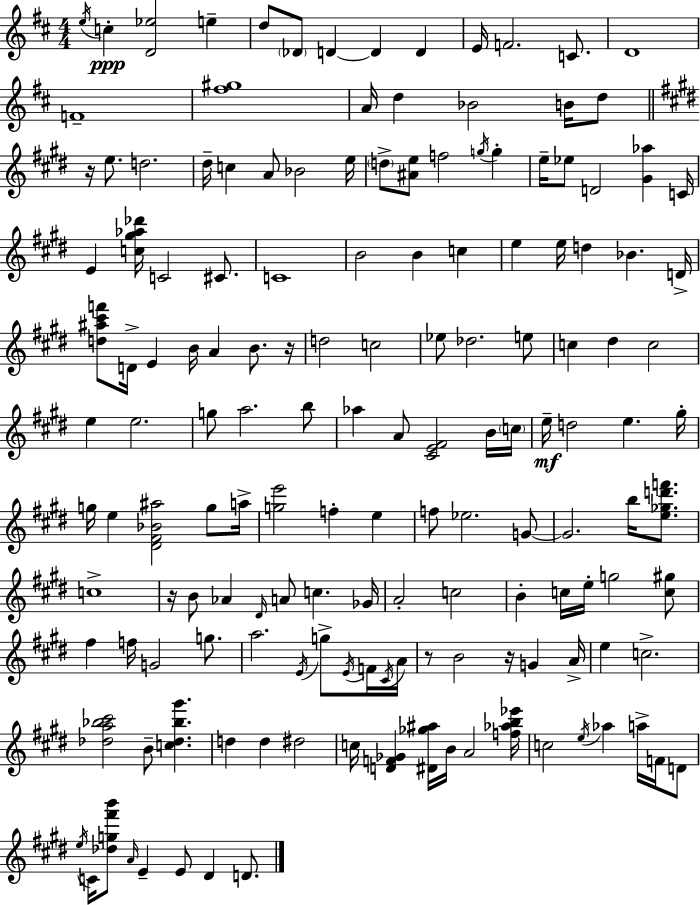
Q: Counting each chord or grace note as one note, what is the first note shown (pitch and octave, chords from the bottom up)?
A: E5